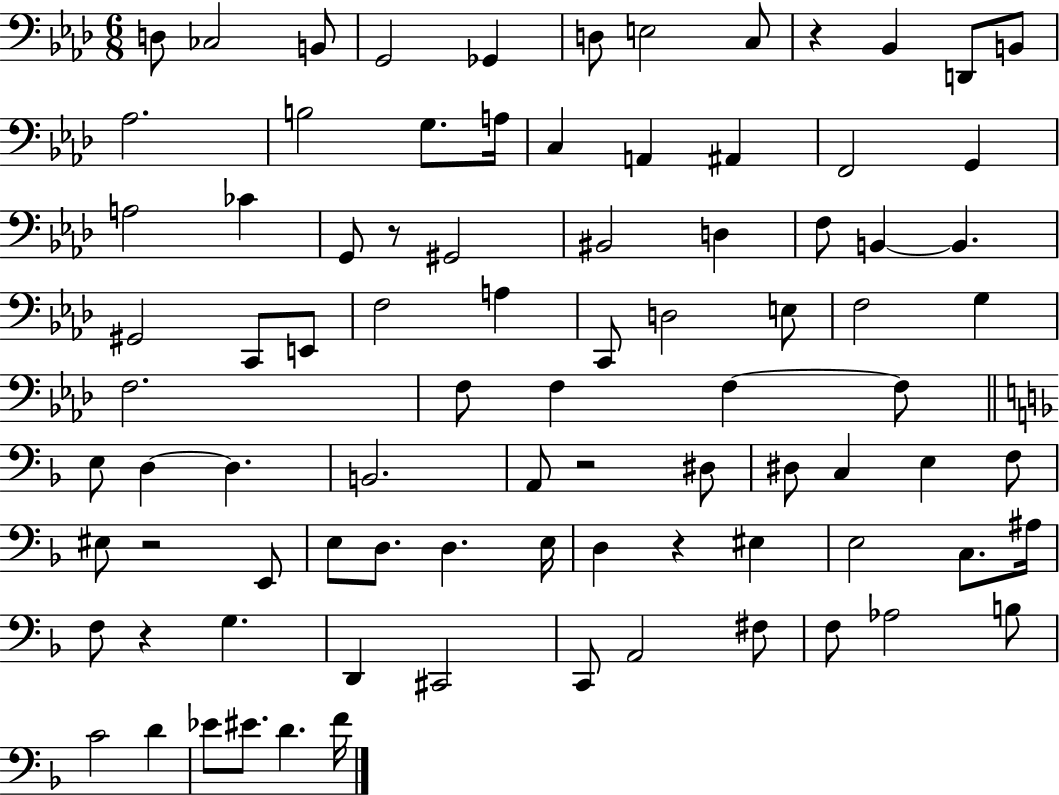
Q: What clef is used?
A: bass